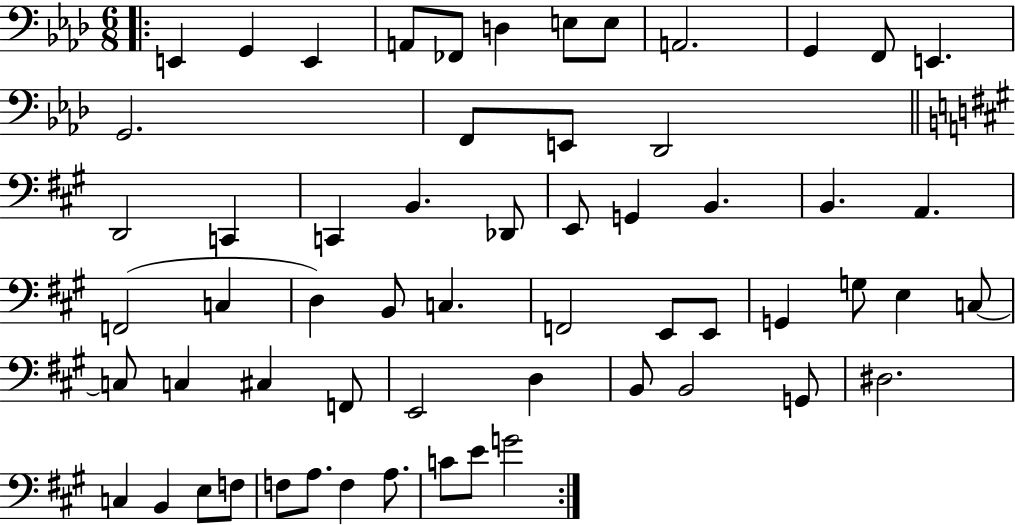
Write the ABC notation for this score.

X:1
T:
M:6/8
L:1/8
K:Ab clef=bass
|: =E,,2 G,,2 =E,,2 | =A,, _F,, =D,2 =E, =E, | =A,,6 | G,,2 F,, =E,,3 |
G,,6 | F,, =E,, D,,4 ||
K:A clef=bass
D,,4 =C,,2 | =C,,2 B,,3 _D,, | E,, =G,,2 B,,3 | B,,3 A,,3 |
(=F,,4 =C,2 | D,2) B,, =C,3 | =F,,4 E,, E,, | =G,,2 =G, E,2 =C,- |
=C, =C,2 ^C,2 =F,, | E,,4 D,2 | B,, B,,4 =G,, | ^D,6 |
=C,2 B,,2 E, =F, | =F, A,3/2 =F,2 A,3/2 | =C E =G4 :|